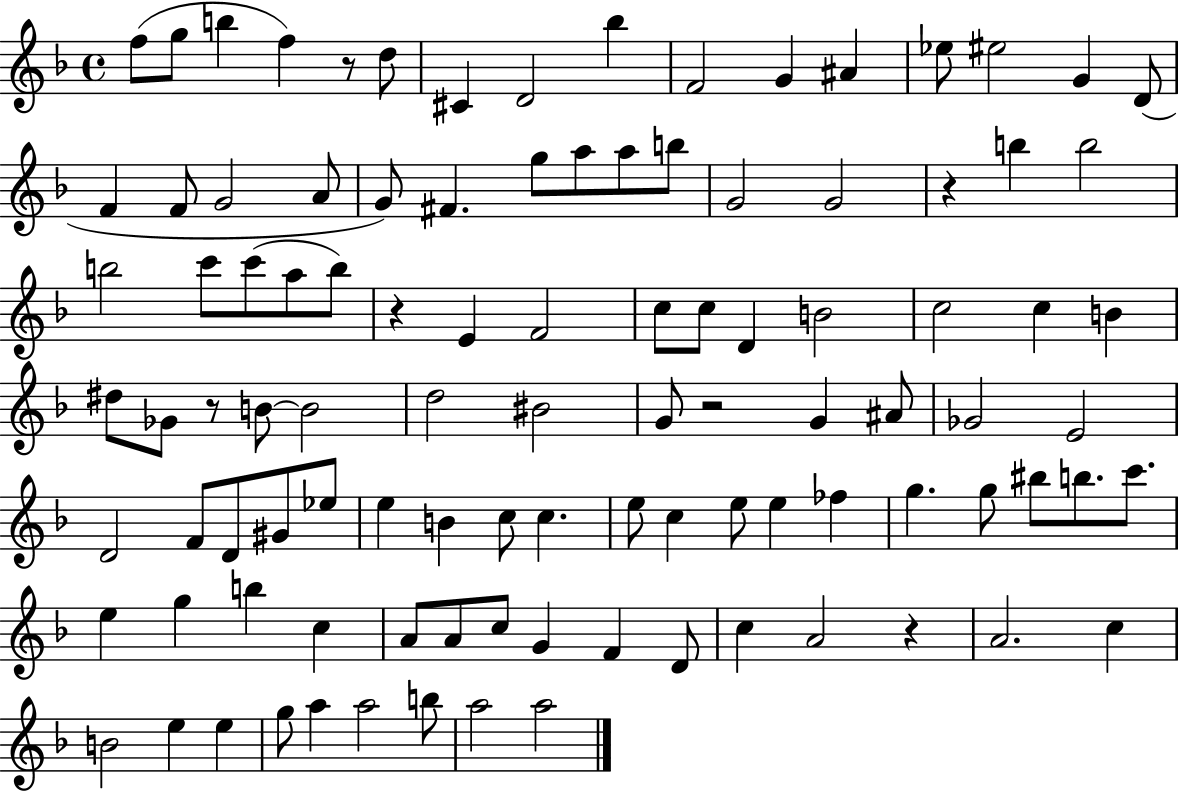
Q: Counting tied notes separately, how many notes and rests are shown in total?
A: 102